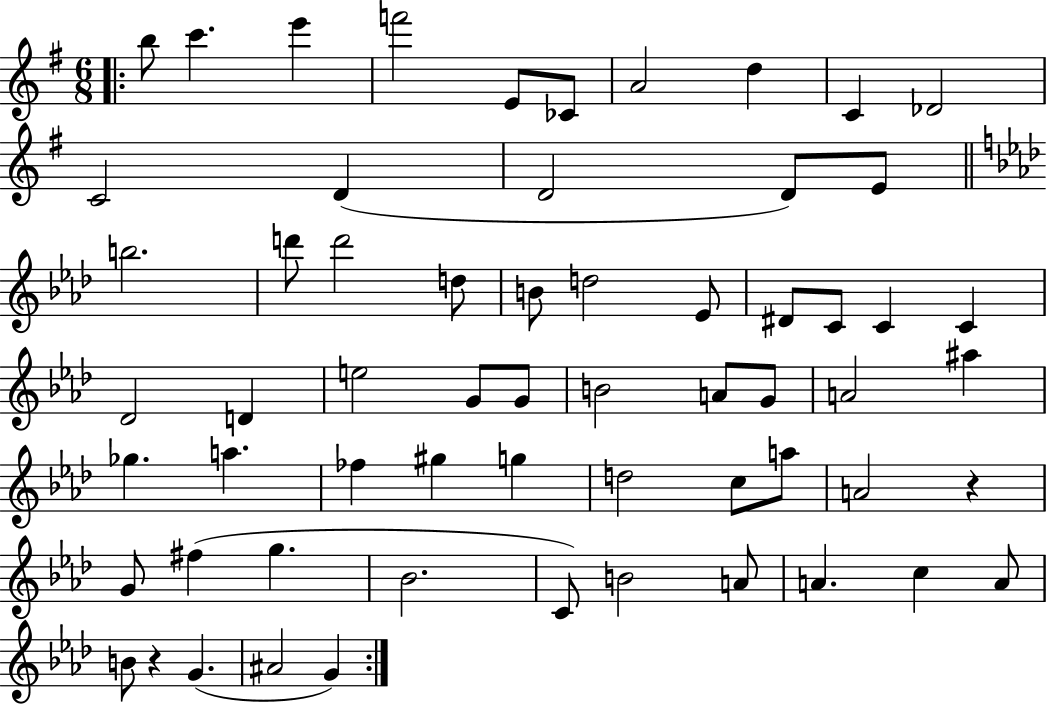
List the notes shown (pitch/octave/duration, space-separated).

B5/e C6/q. E6/q F6/h E4/e Cb4/e A4/h D5/q C4/q Db4/h C4/h D4/q D4/h D4/e E4/e B5/h. D6/e D6/h D5/e B4/e D5/h Eb4/e D#4/e C4/e C4/q C4/q Db4/h D4/q E5/h G4/e G4/e B4/h A4/e G4/e A4/h A#5/q Gb5/q. A5/q. Fb5/q G#5/q G5/q D5/h C5/e A5/e A4/h R/q G4/e F#5/q G5/q. Bb4/h. C4/e B4/h A4/e A4/q. C5/q A4/e B4/e R/q G4/q. A#4/h G4/q